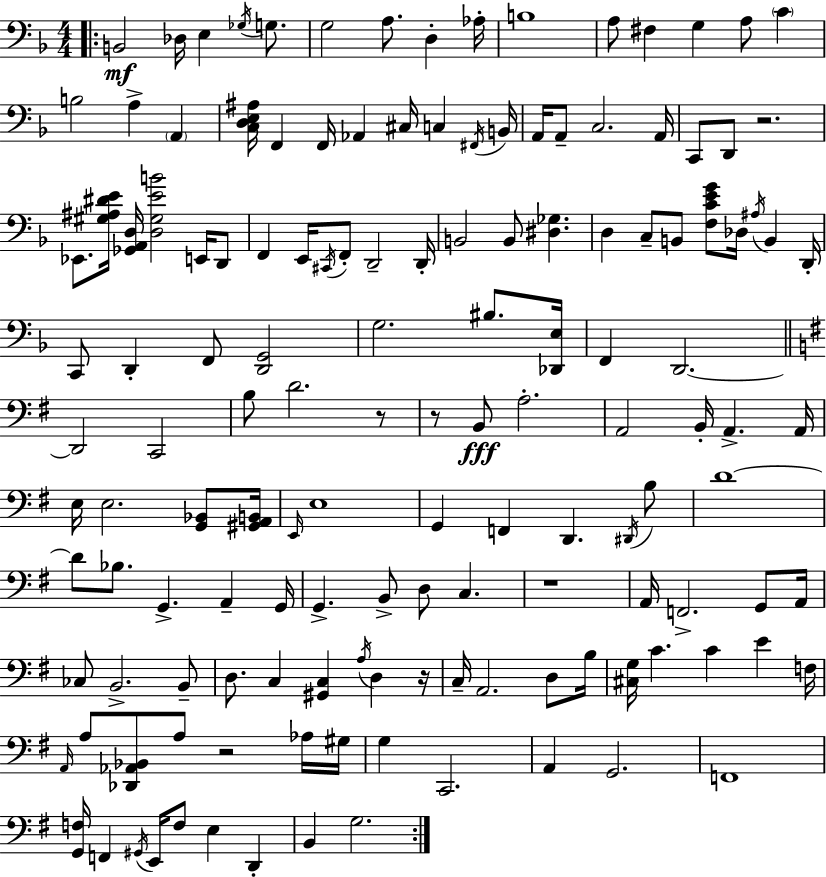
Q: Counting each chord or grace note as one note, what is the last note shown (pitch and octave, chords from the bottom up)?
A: G3